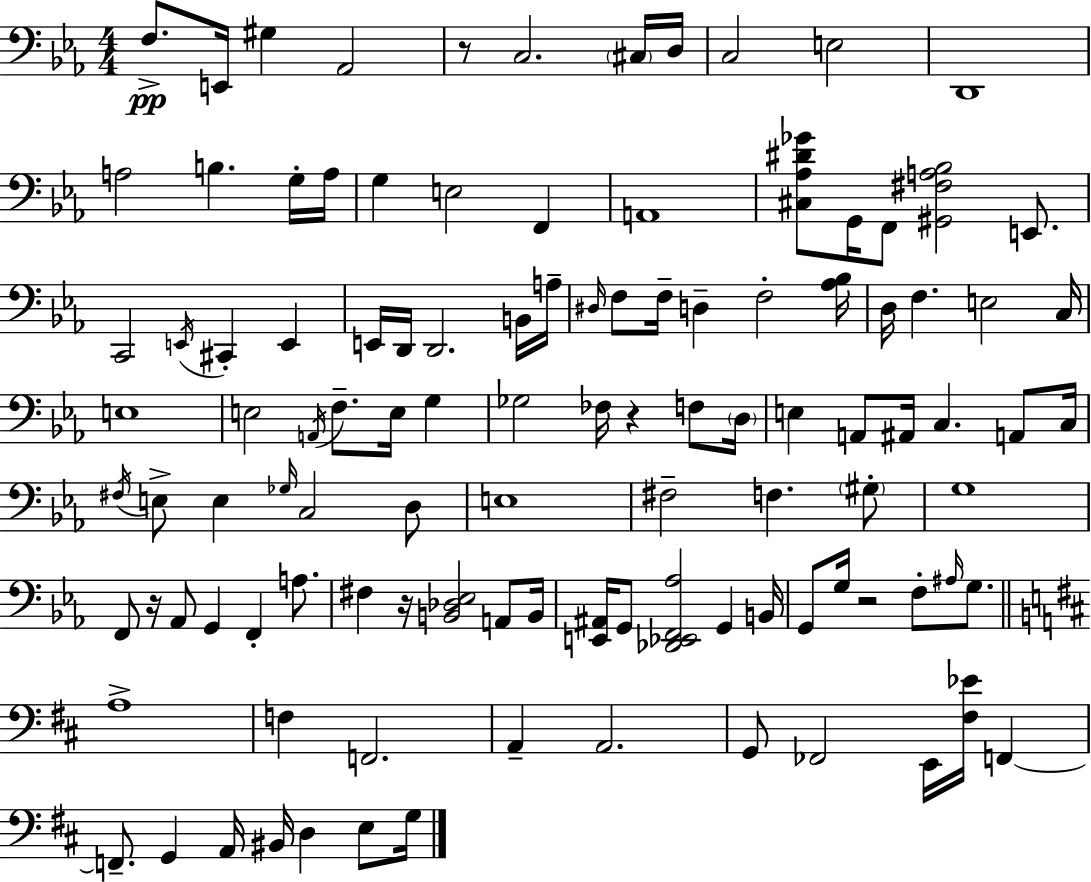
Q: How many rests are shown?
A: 5